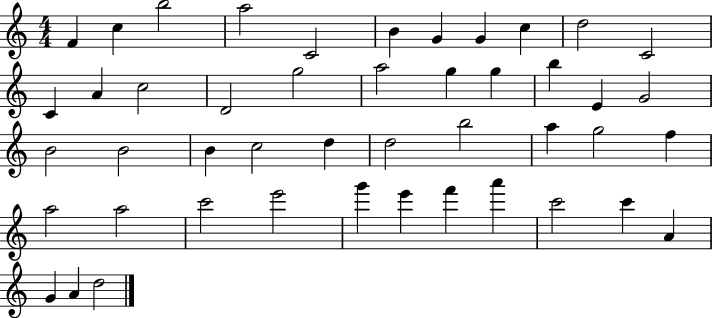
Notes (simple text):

F4/q C5/q B5/h A5/h C4/h B4/q G4/q G4/q C5/q D5/h C4/h C4/q A4/q C5/h D4/h G5/h A5/h G5/q G5/q B5/q E4/q G4/h B4/h B4/h B4/q C5/h D5/q D5/h B5/h A5/q G5/h F5/q A5/h A5/h C6/h E6/h G6/q E6/q F6/q A6/q C6/h C6/q A4/q G4/q A4/q D5/h